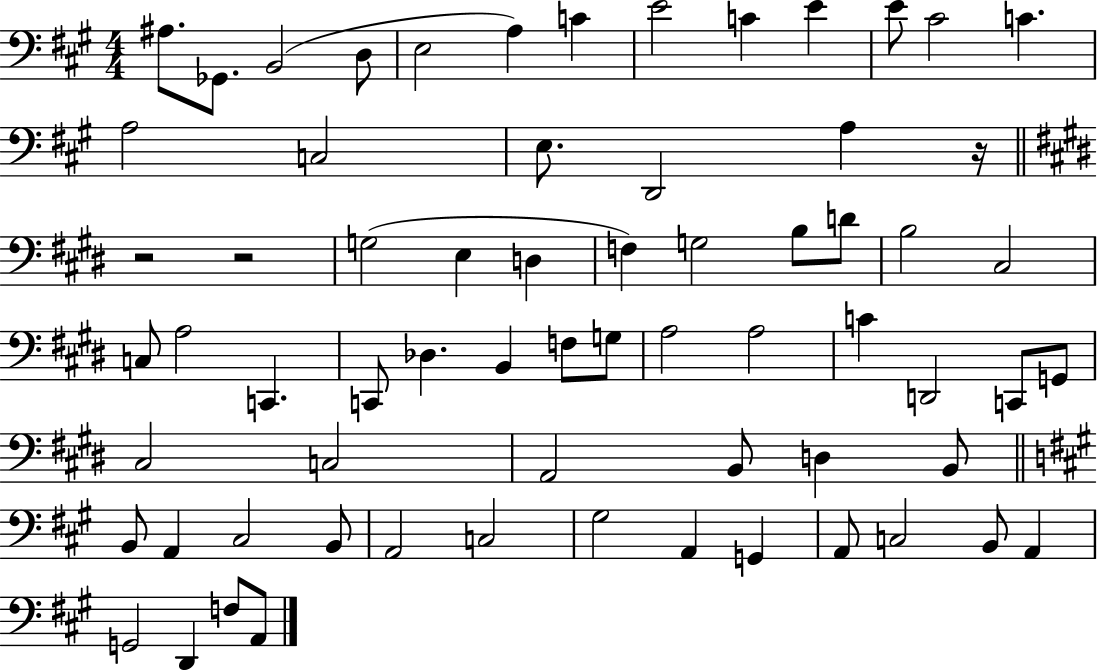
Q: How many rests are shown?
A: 3